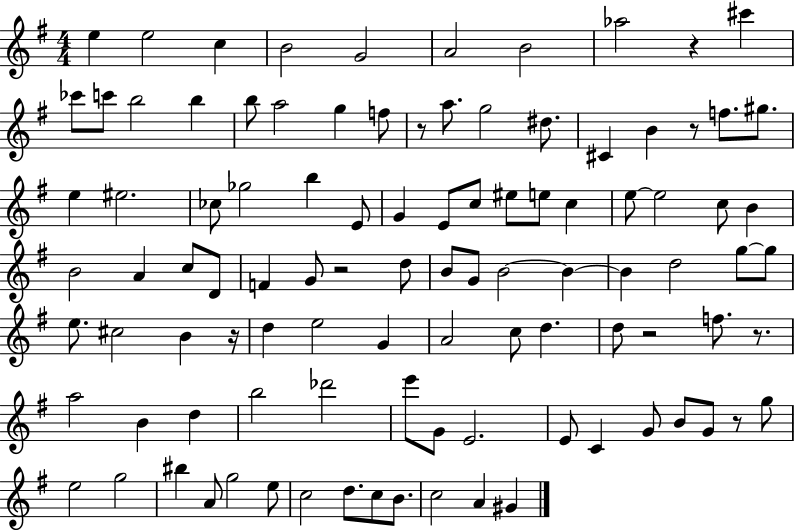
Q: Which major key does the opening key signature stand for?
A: G major